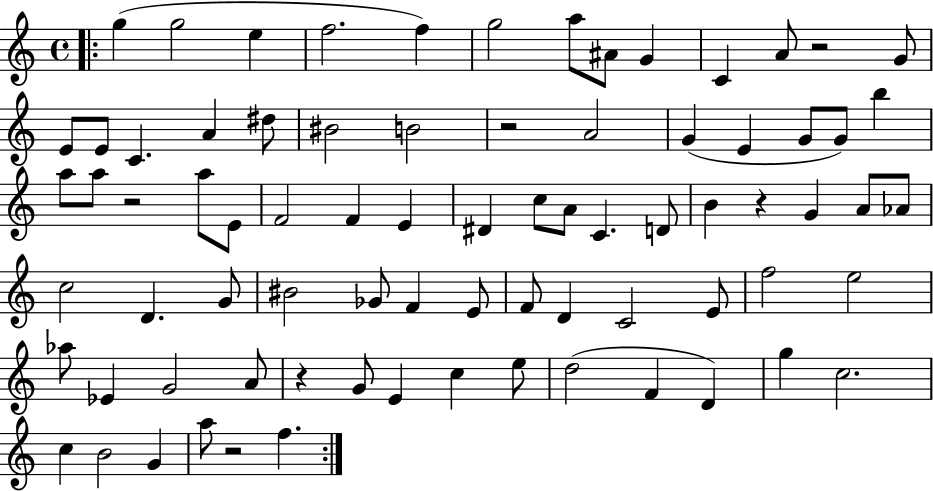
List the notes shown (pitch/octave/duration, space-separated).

G5/q G5/h E5/q F5/h. F5/q G5/h A5/e A#4/e G4/q C4/q A4/e R/h G4/e E4/e E4/e C4/q. A4/q D#5/e B#4/h B4/h R/h A4/h G4/q E4/q G4/e G4/e B5/q A5/e A5/e R/h A5/e E4/e F4/h F4/q E4/q D#4/q C5/e A4/e C4/q. D4/e B4/q R/q G4/q A4/e Ab4/e C5/h D4/q. G4/e B#4/h Gb4/e F4/q E4/e F4/e D4/q C4/h E4/e F5/h E5/h Ab5/e Eb4/q G4/h A4/e R/q G4/e E4/q C5/q E5/e D5/h F4/q D4/q G5/q C5/h. C5/q B4/h G4/q A5/e R/h F5/q.